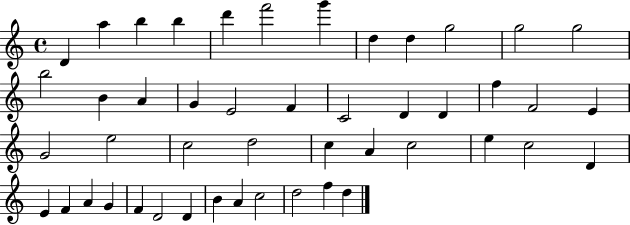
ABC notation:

X:1
T:
M:C
L:1/8
K:C
D2 a2 b2 b2 | d'2 f'4 g'2 | d2 d2 g4 | g4 g4 |
b4 B2 A2 | G2 E4 F2 | C4 D2 D2 | f2 F4 E2 |
G4 e4 | c4 d4 | c2 A2 c4 | e2 c4 D2 |
E2 F2 A2 G2 | F2 D4 D2 | B2 A2 c4 | d4 f2 d2 |]